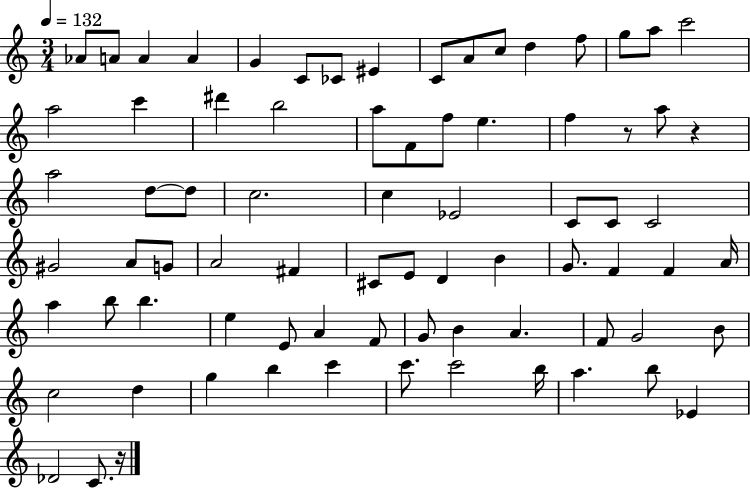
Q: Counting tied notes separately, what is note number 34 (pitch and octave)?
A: C4